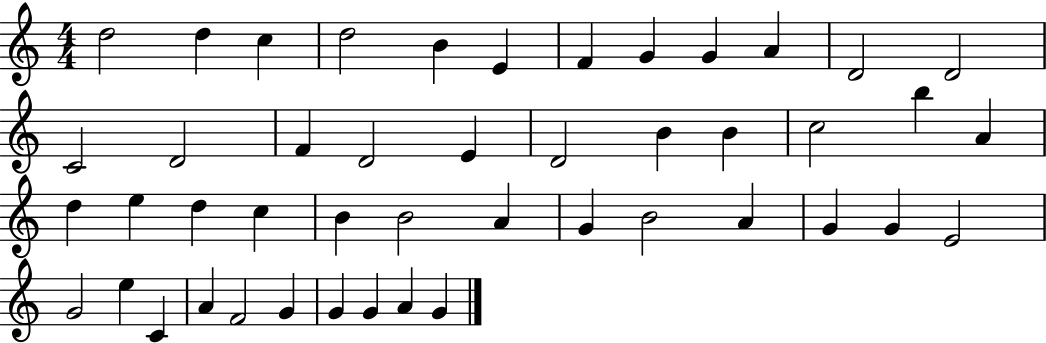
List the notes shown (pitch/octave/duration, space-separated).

D5/h D5/q C5/q D5/h B4/q E4/q F4/q G4/q G4/q A4/q D4/h D4/h C4/h D4/h F4/q D4/h E4/q D4/h B4/q B4/q C5/h B5/q A4/q D5/q E5/q D5/q C5/q B4/q B4/h A4/q G4/q B4/h A4/q G4/q G4/q E4/h G4/h E5/q C4/q A4/q F4/h G4/q G4/q G4/q A4/q G4/q